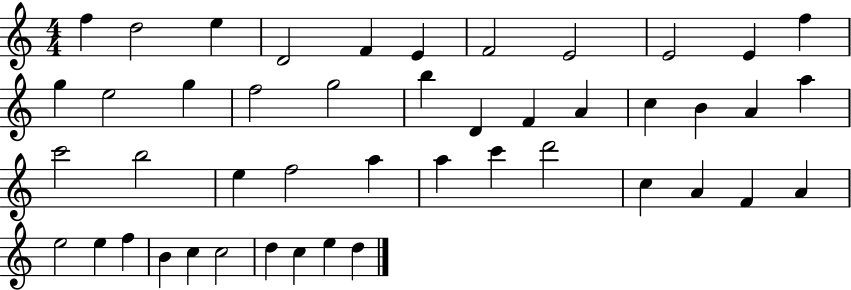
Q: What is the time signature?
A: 4/4